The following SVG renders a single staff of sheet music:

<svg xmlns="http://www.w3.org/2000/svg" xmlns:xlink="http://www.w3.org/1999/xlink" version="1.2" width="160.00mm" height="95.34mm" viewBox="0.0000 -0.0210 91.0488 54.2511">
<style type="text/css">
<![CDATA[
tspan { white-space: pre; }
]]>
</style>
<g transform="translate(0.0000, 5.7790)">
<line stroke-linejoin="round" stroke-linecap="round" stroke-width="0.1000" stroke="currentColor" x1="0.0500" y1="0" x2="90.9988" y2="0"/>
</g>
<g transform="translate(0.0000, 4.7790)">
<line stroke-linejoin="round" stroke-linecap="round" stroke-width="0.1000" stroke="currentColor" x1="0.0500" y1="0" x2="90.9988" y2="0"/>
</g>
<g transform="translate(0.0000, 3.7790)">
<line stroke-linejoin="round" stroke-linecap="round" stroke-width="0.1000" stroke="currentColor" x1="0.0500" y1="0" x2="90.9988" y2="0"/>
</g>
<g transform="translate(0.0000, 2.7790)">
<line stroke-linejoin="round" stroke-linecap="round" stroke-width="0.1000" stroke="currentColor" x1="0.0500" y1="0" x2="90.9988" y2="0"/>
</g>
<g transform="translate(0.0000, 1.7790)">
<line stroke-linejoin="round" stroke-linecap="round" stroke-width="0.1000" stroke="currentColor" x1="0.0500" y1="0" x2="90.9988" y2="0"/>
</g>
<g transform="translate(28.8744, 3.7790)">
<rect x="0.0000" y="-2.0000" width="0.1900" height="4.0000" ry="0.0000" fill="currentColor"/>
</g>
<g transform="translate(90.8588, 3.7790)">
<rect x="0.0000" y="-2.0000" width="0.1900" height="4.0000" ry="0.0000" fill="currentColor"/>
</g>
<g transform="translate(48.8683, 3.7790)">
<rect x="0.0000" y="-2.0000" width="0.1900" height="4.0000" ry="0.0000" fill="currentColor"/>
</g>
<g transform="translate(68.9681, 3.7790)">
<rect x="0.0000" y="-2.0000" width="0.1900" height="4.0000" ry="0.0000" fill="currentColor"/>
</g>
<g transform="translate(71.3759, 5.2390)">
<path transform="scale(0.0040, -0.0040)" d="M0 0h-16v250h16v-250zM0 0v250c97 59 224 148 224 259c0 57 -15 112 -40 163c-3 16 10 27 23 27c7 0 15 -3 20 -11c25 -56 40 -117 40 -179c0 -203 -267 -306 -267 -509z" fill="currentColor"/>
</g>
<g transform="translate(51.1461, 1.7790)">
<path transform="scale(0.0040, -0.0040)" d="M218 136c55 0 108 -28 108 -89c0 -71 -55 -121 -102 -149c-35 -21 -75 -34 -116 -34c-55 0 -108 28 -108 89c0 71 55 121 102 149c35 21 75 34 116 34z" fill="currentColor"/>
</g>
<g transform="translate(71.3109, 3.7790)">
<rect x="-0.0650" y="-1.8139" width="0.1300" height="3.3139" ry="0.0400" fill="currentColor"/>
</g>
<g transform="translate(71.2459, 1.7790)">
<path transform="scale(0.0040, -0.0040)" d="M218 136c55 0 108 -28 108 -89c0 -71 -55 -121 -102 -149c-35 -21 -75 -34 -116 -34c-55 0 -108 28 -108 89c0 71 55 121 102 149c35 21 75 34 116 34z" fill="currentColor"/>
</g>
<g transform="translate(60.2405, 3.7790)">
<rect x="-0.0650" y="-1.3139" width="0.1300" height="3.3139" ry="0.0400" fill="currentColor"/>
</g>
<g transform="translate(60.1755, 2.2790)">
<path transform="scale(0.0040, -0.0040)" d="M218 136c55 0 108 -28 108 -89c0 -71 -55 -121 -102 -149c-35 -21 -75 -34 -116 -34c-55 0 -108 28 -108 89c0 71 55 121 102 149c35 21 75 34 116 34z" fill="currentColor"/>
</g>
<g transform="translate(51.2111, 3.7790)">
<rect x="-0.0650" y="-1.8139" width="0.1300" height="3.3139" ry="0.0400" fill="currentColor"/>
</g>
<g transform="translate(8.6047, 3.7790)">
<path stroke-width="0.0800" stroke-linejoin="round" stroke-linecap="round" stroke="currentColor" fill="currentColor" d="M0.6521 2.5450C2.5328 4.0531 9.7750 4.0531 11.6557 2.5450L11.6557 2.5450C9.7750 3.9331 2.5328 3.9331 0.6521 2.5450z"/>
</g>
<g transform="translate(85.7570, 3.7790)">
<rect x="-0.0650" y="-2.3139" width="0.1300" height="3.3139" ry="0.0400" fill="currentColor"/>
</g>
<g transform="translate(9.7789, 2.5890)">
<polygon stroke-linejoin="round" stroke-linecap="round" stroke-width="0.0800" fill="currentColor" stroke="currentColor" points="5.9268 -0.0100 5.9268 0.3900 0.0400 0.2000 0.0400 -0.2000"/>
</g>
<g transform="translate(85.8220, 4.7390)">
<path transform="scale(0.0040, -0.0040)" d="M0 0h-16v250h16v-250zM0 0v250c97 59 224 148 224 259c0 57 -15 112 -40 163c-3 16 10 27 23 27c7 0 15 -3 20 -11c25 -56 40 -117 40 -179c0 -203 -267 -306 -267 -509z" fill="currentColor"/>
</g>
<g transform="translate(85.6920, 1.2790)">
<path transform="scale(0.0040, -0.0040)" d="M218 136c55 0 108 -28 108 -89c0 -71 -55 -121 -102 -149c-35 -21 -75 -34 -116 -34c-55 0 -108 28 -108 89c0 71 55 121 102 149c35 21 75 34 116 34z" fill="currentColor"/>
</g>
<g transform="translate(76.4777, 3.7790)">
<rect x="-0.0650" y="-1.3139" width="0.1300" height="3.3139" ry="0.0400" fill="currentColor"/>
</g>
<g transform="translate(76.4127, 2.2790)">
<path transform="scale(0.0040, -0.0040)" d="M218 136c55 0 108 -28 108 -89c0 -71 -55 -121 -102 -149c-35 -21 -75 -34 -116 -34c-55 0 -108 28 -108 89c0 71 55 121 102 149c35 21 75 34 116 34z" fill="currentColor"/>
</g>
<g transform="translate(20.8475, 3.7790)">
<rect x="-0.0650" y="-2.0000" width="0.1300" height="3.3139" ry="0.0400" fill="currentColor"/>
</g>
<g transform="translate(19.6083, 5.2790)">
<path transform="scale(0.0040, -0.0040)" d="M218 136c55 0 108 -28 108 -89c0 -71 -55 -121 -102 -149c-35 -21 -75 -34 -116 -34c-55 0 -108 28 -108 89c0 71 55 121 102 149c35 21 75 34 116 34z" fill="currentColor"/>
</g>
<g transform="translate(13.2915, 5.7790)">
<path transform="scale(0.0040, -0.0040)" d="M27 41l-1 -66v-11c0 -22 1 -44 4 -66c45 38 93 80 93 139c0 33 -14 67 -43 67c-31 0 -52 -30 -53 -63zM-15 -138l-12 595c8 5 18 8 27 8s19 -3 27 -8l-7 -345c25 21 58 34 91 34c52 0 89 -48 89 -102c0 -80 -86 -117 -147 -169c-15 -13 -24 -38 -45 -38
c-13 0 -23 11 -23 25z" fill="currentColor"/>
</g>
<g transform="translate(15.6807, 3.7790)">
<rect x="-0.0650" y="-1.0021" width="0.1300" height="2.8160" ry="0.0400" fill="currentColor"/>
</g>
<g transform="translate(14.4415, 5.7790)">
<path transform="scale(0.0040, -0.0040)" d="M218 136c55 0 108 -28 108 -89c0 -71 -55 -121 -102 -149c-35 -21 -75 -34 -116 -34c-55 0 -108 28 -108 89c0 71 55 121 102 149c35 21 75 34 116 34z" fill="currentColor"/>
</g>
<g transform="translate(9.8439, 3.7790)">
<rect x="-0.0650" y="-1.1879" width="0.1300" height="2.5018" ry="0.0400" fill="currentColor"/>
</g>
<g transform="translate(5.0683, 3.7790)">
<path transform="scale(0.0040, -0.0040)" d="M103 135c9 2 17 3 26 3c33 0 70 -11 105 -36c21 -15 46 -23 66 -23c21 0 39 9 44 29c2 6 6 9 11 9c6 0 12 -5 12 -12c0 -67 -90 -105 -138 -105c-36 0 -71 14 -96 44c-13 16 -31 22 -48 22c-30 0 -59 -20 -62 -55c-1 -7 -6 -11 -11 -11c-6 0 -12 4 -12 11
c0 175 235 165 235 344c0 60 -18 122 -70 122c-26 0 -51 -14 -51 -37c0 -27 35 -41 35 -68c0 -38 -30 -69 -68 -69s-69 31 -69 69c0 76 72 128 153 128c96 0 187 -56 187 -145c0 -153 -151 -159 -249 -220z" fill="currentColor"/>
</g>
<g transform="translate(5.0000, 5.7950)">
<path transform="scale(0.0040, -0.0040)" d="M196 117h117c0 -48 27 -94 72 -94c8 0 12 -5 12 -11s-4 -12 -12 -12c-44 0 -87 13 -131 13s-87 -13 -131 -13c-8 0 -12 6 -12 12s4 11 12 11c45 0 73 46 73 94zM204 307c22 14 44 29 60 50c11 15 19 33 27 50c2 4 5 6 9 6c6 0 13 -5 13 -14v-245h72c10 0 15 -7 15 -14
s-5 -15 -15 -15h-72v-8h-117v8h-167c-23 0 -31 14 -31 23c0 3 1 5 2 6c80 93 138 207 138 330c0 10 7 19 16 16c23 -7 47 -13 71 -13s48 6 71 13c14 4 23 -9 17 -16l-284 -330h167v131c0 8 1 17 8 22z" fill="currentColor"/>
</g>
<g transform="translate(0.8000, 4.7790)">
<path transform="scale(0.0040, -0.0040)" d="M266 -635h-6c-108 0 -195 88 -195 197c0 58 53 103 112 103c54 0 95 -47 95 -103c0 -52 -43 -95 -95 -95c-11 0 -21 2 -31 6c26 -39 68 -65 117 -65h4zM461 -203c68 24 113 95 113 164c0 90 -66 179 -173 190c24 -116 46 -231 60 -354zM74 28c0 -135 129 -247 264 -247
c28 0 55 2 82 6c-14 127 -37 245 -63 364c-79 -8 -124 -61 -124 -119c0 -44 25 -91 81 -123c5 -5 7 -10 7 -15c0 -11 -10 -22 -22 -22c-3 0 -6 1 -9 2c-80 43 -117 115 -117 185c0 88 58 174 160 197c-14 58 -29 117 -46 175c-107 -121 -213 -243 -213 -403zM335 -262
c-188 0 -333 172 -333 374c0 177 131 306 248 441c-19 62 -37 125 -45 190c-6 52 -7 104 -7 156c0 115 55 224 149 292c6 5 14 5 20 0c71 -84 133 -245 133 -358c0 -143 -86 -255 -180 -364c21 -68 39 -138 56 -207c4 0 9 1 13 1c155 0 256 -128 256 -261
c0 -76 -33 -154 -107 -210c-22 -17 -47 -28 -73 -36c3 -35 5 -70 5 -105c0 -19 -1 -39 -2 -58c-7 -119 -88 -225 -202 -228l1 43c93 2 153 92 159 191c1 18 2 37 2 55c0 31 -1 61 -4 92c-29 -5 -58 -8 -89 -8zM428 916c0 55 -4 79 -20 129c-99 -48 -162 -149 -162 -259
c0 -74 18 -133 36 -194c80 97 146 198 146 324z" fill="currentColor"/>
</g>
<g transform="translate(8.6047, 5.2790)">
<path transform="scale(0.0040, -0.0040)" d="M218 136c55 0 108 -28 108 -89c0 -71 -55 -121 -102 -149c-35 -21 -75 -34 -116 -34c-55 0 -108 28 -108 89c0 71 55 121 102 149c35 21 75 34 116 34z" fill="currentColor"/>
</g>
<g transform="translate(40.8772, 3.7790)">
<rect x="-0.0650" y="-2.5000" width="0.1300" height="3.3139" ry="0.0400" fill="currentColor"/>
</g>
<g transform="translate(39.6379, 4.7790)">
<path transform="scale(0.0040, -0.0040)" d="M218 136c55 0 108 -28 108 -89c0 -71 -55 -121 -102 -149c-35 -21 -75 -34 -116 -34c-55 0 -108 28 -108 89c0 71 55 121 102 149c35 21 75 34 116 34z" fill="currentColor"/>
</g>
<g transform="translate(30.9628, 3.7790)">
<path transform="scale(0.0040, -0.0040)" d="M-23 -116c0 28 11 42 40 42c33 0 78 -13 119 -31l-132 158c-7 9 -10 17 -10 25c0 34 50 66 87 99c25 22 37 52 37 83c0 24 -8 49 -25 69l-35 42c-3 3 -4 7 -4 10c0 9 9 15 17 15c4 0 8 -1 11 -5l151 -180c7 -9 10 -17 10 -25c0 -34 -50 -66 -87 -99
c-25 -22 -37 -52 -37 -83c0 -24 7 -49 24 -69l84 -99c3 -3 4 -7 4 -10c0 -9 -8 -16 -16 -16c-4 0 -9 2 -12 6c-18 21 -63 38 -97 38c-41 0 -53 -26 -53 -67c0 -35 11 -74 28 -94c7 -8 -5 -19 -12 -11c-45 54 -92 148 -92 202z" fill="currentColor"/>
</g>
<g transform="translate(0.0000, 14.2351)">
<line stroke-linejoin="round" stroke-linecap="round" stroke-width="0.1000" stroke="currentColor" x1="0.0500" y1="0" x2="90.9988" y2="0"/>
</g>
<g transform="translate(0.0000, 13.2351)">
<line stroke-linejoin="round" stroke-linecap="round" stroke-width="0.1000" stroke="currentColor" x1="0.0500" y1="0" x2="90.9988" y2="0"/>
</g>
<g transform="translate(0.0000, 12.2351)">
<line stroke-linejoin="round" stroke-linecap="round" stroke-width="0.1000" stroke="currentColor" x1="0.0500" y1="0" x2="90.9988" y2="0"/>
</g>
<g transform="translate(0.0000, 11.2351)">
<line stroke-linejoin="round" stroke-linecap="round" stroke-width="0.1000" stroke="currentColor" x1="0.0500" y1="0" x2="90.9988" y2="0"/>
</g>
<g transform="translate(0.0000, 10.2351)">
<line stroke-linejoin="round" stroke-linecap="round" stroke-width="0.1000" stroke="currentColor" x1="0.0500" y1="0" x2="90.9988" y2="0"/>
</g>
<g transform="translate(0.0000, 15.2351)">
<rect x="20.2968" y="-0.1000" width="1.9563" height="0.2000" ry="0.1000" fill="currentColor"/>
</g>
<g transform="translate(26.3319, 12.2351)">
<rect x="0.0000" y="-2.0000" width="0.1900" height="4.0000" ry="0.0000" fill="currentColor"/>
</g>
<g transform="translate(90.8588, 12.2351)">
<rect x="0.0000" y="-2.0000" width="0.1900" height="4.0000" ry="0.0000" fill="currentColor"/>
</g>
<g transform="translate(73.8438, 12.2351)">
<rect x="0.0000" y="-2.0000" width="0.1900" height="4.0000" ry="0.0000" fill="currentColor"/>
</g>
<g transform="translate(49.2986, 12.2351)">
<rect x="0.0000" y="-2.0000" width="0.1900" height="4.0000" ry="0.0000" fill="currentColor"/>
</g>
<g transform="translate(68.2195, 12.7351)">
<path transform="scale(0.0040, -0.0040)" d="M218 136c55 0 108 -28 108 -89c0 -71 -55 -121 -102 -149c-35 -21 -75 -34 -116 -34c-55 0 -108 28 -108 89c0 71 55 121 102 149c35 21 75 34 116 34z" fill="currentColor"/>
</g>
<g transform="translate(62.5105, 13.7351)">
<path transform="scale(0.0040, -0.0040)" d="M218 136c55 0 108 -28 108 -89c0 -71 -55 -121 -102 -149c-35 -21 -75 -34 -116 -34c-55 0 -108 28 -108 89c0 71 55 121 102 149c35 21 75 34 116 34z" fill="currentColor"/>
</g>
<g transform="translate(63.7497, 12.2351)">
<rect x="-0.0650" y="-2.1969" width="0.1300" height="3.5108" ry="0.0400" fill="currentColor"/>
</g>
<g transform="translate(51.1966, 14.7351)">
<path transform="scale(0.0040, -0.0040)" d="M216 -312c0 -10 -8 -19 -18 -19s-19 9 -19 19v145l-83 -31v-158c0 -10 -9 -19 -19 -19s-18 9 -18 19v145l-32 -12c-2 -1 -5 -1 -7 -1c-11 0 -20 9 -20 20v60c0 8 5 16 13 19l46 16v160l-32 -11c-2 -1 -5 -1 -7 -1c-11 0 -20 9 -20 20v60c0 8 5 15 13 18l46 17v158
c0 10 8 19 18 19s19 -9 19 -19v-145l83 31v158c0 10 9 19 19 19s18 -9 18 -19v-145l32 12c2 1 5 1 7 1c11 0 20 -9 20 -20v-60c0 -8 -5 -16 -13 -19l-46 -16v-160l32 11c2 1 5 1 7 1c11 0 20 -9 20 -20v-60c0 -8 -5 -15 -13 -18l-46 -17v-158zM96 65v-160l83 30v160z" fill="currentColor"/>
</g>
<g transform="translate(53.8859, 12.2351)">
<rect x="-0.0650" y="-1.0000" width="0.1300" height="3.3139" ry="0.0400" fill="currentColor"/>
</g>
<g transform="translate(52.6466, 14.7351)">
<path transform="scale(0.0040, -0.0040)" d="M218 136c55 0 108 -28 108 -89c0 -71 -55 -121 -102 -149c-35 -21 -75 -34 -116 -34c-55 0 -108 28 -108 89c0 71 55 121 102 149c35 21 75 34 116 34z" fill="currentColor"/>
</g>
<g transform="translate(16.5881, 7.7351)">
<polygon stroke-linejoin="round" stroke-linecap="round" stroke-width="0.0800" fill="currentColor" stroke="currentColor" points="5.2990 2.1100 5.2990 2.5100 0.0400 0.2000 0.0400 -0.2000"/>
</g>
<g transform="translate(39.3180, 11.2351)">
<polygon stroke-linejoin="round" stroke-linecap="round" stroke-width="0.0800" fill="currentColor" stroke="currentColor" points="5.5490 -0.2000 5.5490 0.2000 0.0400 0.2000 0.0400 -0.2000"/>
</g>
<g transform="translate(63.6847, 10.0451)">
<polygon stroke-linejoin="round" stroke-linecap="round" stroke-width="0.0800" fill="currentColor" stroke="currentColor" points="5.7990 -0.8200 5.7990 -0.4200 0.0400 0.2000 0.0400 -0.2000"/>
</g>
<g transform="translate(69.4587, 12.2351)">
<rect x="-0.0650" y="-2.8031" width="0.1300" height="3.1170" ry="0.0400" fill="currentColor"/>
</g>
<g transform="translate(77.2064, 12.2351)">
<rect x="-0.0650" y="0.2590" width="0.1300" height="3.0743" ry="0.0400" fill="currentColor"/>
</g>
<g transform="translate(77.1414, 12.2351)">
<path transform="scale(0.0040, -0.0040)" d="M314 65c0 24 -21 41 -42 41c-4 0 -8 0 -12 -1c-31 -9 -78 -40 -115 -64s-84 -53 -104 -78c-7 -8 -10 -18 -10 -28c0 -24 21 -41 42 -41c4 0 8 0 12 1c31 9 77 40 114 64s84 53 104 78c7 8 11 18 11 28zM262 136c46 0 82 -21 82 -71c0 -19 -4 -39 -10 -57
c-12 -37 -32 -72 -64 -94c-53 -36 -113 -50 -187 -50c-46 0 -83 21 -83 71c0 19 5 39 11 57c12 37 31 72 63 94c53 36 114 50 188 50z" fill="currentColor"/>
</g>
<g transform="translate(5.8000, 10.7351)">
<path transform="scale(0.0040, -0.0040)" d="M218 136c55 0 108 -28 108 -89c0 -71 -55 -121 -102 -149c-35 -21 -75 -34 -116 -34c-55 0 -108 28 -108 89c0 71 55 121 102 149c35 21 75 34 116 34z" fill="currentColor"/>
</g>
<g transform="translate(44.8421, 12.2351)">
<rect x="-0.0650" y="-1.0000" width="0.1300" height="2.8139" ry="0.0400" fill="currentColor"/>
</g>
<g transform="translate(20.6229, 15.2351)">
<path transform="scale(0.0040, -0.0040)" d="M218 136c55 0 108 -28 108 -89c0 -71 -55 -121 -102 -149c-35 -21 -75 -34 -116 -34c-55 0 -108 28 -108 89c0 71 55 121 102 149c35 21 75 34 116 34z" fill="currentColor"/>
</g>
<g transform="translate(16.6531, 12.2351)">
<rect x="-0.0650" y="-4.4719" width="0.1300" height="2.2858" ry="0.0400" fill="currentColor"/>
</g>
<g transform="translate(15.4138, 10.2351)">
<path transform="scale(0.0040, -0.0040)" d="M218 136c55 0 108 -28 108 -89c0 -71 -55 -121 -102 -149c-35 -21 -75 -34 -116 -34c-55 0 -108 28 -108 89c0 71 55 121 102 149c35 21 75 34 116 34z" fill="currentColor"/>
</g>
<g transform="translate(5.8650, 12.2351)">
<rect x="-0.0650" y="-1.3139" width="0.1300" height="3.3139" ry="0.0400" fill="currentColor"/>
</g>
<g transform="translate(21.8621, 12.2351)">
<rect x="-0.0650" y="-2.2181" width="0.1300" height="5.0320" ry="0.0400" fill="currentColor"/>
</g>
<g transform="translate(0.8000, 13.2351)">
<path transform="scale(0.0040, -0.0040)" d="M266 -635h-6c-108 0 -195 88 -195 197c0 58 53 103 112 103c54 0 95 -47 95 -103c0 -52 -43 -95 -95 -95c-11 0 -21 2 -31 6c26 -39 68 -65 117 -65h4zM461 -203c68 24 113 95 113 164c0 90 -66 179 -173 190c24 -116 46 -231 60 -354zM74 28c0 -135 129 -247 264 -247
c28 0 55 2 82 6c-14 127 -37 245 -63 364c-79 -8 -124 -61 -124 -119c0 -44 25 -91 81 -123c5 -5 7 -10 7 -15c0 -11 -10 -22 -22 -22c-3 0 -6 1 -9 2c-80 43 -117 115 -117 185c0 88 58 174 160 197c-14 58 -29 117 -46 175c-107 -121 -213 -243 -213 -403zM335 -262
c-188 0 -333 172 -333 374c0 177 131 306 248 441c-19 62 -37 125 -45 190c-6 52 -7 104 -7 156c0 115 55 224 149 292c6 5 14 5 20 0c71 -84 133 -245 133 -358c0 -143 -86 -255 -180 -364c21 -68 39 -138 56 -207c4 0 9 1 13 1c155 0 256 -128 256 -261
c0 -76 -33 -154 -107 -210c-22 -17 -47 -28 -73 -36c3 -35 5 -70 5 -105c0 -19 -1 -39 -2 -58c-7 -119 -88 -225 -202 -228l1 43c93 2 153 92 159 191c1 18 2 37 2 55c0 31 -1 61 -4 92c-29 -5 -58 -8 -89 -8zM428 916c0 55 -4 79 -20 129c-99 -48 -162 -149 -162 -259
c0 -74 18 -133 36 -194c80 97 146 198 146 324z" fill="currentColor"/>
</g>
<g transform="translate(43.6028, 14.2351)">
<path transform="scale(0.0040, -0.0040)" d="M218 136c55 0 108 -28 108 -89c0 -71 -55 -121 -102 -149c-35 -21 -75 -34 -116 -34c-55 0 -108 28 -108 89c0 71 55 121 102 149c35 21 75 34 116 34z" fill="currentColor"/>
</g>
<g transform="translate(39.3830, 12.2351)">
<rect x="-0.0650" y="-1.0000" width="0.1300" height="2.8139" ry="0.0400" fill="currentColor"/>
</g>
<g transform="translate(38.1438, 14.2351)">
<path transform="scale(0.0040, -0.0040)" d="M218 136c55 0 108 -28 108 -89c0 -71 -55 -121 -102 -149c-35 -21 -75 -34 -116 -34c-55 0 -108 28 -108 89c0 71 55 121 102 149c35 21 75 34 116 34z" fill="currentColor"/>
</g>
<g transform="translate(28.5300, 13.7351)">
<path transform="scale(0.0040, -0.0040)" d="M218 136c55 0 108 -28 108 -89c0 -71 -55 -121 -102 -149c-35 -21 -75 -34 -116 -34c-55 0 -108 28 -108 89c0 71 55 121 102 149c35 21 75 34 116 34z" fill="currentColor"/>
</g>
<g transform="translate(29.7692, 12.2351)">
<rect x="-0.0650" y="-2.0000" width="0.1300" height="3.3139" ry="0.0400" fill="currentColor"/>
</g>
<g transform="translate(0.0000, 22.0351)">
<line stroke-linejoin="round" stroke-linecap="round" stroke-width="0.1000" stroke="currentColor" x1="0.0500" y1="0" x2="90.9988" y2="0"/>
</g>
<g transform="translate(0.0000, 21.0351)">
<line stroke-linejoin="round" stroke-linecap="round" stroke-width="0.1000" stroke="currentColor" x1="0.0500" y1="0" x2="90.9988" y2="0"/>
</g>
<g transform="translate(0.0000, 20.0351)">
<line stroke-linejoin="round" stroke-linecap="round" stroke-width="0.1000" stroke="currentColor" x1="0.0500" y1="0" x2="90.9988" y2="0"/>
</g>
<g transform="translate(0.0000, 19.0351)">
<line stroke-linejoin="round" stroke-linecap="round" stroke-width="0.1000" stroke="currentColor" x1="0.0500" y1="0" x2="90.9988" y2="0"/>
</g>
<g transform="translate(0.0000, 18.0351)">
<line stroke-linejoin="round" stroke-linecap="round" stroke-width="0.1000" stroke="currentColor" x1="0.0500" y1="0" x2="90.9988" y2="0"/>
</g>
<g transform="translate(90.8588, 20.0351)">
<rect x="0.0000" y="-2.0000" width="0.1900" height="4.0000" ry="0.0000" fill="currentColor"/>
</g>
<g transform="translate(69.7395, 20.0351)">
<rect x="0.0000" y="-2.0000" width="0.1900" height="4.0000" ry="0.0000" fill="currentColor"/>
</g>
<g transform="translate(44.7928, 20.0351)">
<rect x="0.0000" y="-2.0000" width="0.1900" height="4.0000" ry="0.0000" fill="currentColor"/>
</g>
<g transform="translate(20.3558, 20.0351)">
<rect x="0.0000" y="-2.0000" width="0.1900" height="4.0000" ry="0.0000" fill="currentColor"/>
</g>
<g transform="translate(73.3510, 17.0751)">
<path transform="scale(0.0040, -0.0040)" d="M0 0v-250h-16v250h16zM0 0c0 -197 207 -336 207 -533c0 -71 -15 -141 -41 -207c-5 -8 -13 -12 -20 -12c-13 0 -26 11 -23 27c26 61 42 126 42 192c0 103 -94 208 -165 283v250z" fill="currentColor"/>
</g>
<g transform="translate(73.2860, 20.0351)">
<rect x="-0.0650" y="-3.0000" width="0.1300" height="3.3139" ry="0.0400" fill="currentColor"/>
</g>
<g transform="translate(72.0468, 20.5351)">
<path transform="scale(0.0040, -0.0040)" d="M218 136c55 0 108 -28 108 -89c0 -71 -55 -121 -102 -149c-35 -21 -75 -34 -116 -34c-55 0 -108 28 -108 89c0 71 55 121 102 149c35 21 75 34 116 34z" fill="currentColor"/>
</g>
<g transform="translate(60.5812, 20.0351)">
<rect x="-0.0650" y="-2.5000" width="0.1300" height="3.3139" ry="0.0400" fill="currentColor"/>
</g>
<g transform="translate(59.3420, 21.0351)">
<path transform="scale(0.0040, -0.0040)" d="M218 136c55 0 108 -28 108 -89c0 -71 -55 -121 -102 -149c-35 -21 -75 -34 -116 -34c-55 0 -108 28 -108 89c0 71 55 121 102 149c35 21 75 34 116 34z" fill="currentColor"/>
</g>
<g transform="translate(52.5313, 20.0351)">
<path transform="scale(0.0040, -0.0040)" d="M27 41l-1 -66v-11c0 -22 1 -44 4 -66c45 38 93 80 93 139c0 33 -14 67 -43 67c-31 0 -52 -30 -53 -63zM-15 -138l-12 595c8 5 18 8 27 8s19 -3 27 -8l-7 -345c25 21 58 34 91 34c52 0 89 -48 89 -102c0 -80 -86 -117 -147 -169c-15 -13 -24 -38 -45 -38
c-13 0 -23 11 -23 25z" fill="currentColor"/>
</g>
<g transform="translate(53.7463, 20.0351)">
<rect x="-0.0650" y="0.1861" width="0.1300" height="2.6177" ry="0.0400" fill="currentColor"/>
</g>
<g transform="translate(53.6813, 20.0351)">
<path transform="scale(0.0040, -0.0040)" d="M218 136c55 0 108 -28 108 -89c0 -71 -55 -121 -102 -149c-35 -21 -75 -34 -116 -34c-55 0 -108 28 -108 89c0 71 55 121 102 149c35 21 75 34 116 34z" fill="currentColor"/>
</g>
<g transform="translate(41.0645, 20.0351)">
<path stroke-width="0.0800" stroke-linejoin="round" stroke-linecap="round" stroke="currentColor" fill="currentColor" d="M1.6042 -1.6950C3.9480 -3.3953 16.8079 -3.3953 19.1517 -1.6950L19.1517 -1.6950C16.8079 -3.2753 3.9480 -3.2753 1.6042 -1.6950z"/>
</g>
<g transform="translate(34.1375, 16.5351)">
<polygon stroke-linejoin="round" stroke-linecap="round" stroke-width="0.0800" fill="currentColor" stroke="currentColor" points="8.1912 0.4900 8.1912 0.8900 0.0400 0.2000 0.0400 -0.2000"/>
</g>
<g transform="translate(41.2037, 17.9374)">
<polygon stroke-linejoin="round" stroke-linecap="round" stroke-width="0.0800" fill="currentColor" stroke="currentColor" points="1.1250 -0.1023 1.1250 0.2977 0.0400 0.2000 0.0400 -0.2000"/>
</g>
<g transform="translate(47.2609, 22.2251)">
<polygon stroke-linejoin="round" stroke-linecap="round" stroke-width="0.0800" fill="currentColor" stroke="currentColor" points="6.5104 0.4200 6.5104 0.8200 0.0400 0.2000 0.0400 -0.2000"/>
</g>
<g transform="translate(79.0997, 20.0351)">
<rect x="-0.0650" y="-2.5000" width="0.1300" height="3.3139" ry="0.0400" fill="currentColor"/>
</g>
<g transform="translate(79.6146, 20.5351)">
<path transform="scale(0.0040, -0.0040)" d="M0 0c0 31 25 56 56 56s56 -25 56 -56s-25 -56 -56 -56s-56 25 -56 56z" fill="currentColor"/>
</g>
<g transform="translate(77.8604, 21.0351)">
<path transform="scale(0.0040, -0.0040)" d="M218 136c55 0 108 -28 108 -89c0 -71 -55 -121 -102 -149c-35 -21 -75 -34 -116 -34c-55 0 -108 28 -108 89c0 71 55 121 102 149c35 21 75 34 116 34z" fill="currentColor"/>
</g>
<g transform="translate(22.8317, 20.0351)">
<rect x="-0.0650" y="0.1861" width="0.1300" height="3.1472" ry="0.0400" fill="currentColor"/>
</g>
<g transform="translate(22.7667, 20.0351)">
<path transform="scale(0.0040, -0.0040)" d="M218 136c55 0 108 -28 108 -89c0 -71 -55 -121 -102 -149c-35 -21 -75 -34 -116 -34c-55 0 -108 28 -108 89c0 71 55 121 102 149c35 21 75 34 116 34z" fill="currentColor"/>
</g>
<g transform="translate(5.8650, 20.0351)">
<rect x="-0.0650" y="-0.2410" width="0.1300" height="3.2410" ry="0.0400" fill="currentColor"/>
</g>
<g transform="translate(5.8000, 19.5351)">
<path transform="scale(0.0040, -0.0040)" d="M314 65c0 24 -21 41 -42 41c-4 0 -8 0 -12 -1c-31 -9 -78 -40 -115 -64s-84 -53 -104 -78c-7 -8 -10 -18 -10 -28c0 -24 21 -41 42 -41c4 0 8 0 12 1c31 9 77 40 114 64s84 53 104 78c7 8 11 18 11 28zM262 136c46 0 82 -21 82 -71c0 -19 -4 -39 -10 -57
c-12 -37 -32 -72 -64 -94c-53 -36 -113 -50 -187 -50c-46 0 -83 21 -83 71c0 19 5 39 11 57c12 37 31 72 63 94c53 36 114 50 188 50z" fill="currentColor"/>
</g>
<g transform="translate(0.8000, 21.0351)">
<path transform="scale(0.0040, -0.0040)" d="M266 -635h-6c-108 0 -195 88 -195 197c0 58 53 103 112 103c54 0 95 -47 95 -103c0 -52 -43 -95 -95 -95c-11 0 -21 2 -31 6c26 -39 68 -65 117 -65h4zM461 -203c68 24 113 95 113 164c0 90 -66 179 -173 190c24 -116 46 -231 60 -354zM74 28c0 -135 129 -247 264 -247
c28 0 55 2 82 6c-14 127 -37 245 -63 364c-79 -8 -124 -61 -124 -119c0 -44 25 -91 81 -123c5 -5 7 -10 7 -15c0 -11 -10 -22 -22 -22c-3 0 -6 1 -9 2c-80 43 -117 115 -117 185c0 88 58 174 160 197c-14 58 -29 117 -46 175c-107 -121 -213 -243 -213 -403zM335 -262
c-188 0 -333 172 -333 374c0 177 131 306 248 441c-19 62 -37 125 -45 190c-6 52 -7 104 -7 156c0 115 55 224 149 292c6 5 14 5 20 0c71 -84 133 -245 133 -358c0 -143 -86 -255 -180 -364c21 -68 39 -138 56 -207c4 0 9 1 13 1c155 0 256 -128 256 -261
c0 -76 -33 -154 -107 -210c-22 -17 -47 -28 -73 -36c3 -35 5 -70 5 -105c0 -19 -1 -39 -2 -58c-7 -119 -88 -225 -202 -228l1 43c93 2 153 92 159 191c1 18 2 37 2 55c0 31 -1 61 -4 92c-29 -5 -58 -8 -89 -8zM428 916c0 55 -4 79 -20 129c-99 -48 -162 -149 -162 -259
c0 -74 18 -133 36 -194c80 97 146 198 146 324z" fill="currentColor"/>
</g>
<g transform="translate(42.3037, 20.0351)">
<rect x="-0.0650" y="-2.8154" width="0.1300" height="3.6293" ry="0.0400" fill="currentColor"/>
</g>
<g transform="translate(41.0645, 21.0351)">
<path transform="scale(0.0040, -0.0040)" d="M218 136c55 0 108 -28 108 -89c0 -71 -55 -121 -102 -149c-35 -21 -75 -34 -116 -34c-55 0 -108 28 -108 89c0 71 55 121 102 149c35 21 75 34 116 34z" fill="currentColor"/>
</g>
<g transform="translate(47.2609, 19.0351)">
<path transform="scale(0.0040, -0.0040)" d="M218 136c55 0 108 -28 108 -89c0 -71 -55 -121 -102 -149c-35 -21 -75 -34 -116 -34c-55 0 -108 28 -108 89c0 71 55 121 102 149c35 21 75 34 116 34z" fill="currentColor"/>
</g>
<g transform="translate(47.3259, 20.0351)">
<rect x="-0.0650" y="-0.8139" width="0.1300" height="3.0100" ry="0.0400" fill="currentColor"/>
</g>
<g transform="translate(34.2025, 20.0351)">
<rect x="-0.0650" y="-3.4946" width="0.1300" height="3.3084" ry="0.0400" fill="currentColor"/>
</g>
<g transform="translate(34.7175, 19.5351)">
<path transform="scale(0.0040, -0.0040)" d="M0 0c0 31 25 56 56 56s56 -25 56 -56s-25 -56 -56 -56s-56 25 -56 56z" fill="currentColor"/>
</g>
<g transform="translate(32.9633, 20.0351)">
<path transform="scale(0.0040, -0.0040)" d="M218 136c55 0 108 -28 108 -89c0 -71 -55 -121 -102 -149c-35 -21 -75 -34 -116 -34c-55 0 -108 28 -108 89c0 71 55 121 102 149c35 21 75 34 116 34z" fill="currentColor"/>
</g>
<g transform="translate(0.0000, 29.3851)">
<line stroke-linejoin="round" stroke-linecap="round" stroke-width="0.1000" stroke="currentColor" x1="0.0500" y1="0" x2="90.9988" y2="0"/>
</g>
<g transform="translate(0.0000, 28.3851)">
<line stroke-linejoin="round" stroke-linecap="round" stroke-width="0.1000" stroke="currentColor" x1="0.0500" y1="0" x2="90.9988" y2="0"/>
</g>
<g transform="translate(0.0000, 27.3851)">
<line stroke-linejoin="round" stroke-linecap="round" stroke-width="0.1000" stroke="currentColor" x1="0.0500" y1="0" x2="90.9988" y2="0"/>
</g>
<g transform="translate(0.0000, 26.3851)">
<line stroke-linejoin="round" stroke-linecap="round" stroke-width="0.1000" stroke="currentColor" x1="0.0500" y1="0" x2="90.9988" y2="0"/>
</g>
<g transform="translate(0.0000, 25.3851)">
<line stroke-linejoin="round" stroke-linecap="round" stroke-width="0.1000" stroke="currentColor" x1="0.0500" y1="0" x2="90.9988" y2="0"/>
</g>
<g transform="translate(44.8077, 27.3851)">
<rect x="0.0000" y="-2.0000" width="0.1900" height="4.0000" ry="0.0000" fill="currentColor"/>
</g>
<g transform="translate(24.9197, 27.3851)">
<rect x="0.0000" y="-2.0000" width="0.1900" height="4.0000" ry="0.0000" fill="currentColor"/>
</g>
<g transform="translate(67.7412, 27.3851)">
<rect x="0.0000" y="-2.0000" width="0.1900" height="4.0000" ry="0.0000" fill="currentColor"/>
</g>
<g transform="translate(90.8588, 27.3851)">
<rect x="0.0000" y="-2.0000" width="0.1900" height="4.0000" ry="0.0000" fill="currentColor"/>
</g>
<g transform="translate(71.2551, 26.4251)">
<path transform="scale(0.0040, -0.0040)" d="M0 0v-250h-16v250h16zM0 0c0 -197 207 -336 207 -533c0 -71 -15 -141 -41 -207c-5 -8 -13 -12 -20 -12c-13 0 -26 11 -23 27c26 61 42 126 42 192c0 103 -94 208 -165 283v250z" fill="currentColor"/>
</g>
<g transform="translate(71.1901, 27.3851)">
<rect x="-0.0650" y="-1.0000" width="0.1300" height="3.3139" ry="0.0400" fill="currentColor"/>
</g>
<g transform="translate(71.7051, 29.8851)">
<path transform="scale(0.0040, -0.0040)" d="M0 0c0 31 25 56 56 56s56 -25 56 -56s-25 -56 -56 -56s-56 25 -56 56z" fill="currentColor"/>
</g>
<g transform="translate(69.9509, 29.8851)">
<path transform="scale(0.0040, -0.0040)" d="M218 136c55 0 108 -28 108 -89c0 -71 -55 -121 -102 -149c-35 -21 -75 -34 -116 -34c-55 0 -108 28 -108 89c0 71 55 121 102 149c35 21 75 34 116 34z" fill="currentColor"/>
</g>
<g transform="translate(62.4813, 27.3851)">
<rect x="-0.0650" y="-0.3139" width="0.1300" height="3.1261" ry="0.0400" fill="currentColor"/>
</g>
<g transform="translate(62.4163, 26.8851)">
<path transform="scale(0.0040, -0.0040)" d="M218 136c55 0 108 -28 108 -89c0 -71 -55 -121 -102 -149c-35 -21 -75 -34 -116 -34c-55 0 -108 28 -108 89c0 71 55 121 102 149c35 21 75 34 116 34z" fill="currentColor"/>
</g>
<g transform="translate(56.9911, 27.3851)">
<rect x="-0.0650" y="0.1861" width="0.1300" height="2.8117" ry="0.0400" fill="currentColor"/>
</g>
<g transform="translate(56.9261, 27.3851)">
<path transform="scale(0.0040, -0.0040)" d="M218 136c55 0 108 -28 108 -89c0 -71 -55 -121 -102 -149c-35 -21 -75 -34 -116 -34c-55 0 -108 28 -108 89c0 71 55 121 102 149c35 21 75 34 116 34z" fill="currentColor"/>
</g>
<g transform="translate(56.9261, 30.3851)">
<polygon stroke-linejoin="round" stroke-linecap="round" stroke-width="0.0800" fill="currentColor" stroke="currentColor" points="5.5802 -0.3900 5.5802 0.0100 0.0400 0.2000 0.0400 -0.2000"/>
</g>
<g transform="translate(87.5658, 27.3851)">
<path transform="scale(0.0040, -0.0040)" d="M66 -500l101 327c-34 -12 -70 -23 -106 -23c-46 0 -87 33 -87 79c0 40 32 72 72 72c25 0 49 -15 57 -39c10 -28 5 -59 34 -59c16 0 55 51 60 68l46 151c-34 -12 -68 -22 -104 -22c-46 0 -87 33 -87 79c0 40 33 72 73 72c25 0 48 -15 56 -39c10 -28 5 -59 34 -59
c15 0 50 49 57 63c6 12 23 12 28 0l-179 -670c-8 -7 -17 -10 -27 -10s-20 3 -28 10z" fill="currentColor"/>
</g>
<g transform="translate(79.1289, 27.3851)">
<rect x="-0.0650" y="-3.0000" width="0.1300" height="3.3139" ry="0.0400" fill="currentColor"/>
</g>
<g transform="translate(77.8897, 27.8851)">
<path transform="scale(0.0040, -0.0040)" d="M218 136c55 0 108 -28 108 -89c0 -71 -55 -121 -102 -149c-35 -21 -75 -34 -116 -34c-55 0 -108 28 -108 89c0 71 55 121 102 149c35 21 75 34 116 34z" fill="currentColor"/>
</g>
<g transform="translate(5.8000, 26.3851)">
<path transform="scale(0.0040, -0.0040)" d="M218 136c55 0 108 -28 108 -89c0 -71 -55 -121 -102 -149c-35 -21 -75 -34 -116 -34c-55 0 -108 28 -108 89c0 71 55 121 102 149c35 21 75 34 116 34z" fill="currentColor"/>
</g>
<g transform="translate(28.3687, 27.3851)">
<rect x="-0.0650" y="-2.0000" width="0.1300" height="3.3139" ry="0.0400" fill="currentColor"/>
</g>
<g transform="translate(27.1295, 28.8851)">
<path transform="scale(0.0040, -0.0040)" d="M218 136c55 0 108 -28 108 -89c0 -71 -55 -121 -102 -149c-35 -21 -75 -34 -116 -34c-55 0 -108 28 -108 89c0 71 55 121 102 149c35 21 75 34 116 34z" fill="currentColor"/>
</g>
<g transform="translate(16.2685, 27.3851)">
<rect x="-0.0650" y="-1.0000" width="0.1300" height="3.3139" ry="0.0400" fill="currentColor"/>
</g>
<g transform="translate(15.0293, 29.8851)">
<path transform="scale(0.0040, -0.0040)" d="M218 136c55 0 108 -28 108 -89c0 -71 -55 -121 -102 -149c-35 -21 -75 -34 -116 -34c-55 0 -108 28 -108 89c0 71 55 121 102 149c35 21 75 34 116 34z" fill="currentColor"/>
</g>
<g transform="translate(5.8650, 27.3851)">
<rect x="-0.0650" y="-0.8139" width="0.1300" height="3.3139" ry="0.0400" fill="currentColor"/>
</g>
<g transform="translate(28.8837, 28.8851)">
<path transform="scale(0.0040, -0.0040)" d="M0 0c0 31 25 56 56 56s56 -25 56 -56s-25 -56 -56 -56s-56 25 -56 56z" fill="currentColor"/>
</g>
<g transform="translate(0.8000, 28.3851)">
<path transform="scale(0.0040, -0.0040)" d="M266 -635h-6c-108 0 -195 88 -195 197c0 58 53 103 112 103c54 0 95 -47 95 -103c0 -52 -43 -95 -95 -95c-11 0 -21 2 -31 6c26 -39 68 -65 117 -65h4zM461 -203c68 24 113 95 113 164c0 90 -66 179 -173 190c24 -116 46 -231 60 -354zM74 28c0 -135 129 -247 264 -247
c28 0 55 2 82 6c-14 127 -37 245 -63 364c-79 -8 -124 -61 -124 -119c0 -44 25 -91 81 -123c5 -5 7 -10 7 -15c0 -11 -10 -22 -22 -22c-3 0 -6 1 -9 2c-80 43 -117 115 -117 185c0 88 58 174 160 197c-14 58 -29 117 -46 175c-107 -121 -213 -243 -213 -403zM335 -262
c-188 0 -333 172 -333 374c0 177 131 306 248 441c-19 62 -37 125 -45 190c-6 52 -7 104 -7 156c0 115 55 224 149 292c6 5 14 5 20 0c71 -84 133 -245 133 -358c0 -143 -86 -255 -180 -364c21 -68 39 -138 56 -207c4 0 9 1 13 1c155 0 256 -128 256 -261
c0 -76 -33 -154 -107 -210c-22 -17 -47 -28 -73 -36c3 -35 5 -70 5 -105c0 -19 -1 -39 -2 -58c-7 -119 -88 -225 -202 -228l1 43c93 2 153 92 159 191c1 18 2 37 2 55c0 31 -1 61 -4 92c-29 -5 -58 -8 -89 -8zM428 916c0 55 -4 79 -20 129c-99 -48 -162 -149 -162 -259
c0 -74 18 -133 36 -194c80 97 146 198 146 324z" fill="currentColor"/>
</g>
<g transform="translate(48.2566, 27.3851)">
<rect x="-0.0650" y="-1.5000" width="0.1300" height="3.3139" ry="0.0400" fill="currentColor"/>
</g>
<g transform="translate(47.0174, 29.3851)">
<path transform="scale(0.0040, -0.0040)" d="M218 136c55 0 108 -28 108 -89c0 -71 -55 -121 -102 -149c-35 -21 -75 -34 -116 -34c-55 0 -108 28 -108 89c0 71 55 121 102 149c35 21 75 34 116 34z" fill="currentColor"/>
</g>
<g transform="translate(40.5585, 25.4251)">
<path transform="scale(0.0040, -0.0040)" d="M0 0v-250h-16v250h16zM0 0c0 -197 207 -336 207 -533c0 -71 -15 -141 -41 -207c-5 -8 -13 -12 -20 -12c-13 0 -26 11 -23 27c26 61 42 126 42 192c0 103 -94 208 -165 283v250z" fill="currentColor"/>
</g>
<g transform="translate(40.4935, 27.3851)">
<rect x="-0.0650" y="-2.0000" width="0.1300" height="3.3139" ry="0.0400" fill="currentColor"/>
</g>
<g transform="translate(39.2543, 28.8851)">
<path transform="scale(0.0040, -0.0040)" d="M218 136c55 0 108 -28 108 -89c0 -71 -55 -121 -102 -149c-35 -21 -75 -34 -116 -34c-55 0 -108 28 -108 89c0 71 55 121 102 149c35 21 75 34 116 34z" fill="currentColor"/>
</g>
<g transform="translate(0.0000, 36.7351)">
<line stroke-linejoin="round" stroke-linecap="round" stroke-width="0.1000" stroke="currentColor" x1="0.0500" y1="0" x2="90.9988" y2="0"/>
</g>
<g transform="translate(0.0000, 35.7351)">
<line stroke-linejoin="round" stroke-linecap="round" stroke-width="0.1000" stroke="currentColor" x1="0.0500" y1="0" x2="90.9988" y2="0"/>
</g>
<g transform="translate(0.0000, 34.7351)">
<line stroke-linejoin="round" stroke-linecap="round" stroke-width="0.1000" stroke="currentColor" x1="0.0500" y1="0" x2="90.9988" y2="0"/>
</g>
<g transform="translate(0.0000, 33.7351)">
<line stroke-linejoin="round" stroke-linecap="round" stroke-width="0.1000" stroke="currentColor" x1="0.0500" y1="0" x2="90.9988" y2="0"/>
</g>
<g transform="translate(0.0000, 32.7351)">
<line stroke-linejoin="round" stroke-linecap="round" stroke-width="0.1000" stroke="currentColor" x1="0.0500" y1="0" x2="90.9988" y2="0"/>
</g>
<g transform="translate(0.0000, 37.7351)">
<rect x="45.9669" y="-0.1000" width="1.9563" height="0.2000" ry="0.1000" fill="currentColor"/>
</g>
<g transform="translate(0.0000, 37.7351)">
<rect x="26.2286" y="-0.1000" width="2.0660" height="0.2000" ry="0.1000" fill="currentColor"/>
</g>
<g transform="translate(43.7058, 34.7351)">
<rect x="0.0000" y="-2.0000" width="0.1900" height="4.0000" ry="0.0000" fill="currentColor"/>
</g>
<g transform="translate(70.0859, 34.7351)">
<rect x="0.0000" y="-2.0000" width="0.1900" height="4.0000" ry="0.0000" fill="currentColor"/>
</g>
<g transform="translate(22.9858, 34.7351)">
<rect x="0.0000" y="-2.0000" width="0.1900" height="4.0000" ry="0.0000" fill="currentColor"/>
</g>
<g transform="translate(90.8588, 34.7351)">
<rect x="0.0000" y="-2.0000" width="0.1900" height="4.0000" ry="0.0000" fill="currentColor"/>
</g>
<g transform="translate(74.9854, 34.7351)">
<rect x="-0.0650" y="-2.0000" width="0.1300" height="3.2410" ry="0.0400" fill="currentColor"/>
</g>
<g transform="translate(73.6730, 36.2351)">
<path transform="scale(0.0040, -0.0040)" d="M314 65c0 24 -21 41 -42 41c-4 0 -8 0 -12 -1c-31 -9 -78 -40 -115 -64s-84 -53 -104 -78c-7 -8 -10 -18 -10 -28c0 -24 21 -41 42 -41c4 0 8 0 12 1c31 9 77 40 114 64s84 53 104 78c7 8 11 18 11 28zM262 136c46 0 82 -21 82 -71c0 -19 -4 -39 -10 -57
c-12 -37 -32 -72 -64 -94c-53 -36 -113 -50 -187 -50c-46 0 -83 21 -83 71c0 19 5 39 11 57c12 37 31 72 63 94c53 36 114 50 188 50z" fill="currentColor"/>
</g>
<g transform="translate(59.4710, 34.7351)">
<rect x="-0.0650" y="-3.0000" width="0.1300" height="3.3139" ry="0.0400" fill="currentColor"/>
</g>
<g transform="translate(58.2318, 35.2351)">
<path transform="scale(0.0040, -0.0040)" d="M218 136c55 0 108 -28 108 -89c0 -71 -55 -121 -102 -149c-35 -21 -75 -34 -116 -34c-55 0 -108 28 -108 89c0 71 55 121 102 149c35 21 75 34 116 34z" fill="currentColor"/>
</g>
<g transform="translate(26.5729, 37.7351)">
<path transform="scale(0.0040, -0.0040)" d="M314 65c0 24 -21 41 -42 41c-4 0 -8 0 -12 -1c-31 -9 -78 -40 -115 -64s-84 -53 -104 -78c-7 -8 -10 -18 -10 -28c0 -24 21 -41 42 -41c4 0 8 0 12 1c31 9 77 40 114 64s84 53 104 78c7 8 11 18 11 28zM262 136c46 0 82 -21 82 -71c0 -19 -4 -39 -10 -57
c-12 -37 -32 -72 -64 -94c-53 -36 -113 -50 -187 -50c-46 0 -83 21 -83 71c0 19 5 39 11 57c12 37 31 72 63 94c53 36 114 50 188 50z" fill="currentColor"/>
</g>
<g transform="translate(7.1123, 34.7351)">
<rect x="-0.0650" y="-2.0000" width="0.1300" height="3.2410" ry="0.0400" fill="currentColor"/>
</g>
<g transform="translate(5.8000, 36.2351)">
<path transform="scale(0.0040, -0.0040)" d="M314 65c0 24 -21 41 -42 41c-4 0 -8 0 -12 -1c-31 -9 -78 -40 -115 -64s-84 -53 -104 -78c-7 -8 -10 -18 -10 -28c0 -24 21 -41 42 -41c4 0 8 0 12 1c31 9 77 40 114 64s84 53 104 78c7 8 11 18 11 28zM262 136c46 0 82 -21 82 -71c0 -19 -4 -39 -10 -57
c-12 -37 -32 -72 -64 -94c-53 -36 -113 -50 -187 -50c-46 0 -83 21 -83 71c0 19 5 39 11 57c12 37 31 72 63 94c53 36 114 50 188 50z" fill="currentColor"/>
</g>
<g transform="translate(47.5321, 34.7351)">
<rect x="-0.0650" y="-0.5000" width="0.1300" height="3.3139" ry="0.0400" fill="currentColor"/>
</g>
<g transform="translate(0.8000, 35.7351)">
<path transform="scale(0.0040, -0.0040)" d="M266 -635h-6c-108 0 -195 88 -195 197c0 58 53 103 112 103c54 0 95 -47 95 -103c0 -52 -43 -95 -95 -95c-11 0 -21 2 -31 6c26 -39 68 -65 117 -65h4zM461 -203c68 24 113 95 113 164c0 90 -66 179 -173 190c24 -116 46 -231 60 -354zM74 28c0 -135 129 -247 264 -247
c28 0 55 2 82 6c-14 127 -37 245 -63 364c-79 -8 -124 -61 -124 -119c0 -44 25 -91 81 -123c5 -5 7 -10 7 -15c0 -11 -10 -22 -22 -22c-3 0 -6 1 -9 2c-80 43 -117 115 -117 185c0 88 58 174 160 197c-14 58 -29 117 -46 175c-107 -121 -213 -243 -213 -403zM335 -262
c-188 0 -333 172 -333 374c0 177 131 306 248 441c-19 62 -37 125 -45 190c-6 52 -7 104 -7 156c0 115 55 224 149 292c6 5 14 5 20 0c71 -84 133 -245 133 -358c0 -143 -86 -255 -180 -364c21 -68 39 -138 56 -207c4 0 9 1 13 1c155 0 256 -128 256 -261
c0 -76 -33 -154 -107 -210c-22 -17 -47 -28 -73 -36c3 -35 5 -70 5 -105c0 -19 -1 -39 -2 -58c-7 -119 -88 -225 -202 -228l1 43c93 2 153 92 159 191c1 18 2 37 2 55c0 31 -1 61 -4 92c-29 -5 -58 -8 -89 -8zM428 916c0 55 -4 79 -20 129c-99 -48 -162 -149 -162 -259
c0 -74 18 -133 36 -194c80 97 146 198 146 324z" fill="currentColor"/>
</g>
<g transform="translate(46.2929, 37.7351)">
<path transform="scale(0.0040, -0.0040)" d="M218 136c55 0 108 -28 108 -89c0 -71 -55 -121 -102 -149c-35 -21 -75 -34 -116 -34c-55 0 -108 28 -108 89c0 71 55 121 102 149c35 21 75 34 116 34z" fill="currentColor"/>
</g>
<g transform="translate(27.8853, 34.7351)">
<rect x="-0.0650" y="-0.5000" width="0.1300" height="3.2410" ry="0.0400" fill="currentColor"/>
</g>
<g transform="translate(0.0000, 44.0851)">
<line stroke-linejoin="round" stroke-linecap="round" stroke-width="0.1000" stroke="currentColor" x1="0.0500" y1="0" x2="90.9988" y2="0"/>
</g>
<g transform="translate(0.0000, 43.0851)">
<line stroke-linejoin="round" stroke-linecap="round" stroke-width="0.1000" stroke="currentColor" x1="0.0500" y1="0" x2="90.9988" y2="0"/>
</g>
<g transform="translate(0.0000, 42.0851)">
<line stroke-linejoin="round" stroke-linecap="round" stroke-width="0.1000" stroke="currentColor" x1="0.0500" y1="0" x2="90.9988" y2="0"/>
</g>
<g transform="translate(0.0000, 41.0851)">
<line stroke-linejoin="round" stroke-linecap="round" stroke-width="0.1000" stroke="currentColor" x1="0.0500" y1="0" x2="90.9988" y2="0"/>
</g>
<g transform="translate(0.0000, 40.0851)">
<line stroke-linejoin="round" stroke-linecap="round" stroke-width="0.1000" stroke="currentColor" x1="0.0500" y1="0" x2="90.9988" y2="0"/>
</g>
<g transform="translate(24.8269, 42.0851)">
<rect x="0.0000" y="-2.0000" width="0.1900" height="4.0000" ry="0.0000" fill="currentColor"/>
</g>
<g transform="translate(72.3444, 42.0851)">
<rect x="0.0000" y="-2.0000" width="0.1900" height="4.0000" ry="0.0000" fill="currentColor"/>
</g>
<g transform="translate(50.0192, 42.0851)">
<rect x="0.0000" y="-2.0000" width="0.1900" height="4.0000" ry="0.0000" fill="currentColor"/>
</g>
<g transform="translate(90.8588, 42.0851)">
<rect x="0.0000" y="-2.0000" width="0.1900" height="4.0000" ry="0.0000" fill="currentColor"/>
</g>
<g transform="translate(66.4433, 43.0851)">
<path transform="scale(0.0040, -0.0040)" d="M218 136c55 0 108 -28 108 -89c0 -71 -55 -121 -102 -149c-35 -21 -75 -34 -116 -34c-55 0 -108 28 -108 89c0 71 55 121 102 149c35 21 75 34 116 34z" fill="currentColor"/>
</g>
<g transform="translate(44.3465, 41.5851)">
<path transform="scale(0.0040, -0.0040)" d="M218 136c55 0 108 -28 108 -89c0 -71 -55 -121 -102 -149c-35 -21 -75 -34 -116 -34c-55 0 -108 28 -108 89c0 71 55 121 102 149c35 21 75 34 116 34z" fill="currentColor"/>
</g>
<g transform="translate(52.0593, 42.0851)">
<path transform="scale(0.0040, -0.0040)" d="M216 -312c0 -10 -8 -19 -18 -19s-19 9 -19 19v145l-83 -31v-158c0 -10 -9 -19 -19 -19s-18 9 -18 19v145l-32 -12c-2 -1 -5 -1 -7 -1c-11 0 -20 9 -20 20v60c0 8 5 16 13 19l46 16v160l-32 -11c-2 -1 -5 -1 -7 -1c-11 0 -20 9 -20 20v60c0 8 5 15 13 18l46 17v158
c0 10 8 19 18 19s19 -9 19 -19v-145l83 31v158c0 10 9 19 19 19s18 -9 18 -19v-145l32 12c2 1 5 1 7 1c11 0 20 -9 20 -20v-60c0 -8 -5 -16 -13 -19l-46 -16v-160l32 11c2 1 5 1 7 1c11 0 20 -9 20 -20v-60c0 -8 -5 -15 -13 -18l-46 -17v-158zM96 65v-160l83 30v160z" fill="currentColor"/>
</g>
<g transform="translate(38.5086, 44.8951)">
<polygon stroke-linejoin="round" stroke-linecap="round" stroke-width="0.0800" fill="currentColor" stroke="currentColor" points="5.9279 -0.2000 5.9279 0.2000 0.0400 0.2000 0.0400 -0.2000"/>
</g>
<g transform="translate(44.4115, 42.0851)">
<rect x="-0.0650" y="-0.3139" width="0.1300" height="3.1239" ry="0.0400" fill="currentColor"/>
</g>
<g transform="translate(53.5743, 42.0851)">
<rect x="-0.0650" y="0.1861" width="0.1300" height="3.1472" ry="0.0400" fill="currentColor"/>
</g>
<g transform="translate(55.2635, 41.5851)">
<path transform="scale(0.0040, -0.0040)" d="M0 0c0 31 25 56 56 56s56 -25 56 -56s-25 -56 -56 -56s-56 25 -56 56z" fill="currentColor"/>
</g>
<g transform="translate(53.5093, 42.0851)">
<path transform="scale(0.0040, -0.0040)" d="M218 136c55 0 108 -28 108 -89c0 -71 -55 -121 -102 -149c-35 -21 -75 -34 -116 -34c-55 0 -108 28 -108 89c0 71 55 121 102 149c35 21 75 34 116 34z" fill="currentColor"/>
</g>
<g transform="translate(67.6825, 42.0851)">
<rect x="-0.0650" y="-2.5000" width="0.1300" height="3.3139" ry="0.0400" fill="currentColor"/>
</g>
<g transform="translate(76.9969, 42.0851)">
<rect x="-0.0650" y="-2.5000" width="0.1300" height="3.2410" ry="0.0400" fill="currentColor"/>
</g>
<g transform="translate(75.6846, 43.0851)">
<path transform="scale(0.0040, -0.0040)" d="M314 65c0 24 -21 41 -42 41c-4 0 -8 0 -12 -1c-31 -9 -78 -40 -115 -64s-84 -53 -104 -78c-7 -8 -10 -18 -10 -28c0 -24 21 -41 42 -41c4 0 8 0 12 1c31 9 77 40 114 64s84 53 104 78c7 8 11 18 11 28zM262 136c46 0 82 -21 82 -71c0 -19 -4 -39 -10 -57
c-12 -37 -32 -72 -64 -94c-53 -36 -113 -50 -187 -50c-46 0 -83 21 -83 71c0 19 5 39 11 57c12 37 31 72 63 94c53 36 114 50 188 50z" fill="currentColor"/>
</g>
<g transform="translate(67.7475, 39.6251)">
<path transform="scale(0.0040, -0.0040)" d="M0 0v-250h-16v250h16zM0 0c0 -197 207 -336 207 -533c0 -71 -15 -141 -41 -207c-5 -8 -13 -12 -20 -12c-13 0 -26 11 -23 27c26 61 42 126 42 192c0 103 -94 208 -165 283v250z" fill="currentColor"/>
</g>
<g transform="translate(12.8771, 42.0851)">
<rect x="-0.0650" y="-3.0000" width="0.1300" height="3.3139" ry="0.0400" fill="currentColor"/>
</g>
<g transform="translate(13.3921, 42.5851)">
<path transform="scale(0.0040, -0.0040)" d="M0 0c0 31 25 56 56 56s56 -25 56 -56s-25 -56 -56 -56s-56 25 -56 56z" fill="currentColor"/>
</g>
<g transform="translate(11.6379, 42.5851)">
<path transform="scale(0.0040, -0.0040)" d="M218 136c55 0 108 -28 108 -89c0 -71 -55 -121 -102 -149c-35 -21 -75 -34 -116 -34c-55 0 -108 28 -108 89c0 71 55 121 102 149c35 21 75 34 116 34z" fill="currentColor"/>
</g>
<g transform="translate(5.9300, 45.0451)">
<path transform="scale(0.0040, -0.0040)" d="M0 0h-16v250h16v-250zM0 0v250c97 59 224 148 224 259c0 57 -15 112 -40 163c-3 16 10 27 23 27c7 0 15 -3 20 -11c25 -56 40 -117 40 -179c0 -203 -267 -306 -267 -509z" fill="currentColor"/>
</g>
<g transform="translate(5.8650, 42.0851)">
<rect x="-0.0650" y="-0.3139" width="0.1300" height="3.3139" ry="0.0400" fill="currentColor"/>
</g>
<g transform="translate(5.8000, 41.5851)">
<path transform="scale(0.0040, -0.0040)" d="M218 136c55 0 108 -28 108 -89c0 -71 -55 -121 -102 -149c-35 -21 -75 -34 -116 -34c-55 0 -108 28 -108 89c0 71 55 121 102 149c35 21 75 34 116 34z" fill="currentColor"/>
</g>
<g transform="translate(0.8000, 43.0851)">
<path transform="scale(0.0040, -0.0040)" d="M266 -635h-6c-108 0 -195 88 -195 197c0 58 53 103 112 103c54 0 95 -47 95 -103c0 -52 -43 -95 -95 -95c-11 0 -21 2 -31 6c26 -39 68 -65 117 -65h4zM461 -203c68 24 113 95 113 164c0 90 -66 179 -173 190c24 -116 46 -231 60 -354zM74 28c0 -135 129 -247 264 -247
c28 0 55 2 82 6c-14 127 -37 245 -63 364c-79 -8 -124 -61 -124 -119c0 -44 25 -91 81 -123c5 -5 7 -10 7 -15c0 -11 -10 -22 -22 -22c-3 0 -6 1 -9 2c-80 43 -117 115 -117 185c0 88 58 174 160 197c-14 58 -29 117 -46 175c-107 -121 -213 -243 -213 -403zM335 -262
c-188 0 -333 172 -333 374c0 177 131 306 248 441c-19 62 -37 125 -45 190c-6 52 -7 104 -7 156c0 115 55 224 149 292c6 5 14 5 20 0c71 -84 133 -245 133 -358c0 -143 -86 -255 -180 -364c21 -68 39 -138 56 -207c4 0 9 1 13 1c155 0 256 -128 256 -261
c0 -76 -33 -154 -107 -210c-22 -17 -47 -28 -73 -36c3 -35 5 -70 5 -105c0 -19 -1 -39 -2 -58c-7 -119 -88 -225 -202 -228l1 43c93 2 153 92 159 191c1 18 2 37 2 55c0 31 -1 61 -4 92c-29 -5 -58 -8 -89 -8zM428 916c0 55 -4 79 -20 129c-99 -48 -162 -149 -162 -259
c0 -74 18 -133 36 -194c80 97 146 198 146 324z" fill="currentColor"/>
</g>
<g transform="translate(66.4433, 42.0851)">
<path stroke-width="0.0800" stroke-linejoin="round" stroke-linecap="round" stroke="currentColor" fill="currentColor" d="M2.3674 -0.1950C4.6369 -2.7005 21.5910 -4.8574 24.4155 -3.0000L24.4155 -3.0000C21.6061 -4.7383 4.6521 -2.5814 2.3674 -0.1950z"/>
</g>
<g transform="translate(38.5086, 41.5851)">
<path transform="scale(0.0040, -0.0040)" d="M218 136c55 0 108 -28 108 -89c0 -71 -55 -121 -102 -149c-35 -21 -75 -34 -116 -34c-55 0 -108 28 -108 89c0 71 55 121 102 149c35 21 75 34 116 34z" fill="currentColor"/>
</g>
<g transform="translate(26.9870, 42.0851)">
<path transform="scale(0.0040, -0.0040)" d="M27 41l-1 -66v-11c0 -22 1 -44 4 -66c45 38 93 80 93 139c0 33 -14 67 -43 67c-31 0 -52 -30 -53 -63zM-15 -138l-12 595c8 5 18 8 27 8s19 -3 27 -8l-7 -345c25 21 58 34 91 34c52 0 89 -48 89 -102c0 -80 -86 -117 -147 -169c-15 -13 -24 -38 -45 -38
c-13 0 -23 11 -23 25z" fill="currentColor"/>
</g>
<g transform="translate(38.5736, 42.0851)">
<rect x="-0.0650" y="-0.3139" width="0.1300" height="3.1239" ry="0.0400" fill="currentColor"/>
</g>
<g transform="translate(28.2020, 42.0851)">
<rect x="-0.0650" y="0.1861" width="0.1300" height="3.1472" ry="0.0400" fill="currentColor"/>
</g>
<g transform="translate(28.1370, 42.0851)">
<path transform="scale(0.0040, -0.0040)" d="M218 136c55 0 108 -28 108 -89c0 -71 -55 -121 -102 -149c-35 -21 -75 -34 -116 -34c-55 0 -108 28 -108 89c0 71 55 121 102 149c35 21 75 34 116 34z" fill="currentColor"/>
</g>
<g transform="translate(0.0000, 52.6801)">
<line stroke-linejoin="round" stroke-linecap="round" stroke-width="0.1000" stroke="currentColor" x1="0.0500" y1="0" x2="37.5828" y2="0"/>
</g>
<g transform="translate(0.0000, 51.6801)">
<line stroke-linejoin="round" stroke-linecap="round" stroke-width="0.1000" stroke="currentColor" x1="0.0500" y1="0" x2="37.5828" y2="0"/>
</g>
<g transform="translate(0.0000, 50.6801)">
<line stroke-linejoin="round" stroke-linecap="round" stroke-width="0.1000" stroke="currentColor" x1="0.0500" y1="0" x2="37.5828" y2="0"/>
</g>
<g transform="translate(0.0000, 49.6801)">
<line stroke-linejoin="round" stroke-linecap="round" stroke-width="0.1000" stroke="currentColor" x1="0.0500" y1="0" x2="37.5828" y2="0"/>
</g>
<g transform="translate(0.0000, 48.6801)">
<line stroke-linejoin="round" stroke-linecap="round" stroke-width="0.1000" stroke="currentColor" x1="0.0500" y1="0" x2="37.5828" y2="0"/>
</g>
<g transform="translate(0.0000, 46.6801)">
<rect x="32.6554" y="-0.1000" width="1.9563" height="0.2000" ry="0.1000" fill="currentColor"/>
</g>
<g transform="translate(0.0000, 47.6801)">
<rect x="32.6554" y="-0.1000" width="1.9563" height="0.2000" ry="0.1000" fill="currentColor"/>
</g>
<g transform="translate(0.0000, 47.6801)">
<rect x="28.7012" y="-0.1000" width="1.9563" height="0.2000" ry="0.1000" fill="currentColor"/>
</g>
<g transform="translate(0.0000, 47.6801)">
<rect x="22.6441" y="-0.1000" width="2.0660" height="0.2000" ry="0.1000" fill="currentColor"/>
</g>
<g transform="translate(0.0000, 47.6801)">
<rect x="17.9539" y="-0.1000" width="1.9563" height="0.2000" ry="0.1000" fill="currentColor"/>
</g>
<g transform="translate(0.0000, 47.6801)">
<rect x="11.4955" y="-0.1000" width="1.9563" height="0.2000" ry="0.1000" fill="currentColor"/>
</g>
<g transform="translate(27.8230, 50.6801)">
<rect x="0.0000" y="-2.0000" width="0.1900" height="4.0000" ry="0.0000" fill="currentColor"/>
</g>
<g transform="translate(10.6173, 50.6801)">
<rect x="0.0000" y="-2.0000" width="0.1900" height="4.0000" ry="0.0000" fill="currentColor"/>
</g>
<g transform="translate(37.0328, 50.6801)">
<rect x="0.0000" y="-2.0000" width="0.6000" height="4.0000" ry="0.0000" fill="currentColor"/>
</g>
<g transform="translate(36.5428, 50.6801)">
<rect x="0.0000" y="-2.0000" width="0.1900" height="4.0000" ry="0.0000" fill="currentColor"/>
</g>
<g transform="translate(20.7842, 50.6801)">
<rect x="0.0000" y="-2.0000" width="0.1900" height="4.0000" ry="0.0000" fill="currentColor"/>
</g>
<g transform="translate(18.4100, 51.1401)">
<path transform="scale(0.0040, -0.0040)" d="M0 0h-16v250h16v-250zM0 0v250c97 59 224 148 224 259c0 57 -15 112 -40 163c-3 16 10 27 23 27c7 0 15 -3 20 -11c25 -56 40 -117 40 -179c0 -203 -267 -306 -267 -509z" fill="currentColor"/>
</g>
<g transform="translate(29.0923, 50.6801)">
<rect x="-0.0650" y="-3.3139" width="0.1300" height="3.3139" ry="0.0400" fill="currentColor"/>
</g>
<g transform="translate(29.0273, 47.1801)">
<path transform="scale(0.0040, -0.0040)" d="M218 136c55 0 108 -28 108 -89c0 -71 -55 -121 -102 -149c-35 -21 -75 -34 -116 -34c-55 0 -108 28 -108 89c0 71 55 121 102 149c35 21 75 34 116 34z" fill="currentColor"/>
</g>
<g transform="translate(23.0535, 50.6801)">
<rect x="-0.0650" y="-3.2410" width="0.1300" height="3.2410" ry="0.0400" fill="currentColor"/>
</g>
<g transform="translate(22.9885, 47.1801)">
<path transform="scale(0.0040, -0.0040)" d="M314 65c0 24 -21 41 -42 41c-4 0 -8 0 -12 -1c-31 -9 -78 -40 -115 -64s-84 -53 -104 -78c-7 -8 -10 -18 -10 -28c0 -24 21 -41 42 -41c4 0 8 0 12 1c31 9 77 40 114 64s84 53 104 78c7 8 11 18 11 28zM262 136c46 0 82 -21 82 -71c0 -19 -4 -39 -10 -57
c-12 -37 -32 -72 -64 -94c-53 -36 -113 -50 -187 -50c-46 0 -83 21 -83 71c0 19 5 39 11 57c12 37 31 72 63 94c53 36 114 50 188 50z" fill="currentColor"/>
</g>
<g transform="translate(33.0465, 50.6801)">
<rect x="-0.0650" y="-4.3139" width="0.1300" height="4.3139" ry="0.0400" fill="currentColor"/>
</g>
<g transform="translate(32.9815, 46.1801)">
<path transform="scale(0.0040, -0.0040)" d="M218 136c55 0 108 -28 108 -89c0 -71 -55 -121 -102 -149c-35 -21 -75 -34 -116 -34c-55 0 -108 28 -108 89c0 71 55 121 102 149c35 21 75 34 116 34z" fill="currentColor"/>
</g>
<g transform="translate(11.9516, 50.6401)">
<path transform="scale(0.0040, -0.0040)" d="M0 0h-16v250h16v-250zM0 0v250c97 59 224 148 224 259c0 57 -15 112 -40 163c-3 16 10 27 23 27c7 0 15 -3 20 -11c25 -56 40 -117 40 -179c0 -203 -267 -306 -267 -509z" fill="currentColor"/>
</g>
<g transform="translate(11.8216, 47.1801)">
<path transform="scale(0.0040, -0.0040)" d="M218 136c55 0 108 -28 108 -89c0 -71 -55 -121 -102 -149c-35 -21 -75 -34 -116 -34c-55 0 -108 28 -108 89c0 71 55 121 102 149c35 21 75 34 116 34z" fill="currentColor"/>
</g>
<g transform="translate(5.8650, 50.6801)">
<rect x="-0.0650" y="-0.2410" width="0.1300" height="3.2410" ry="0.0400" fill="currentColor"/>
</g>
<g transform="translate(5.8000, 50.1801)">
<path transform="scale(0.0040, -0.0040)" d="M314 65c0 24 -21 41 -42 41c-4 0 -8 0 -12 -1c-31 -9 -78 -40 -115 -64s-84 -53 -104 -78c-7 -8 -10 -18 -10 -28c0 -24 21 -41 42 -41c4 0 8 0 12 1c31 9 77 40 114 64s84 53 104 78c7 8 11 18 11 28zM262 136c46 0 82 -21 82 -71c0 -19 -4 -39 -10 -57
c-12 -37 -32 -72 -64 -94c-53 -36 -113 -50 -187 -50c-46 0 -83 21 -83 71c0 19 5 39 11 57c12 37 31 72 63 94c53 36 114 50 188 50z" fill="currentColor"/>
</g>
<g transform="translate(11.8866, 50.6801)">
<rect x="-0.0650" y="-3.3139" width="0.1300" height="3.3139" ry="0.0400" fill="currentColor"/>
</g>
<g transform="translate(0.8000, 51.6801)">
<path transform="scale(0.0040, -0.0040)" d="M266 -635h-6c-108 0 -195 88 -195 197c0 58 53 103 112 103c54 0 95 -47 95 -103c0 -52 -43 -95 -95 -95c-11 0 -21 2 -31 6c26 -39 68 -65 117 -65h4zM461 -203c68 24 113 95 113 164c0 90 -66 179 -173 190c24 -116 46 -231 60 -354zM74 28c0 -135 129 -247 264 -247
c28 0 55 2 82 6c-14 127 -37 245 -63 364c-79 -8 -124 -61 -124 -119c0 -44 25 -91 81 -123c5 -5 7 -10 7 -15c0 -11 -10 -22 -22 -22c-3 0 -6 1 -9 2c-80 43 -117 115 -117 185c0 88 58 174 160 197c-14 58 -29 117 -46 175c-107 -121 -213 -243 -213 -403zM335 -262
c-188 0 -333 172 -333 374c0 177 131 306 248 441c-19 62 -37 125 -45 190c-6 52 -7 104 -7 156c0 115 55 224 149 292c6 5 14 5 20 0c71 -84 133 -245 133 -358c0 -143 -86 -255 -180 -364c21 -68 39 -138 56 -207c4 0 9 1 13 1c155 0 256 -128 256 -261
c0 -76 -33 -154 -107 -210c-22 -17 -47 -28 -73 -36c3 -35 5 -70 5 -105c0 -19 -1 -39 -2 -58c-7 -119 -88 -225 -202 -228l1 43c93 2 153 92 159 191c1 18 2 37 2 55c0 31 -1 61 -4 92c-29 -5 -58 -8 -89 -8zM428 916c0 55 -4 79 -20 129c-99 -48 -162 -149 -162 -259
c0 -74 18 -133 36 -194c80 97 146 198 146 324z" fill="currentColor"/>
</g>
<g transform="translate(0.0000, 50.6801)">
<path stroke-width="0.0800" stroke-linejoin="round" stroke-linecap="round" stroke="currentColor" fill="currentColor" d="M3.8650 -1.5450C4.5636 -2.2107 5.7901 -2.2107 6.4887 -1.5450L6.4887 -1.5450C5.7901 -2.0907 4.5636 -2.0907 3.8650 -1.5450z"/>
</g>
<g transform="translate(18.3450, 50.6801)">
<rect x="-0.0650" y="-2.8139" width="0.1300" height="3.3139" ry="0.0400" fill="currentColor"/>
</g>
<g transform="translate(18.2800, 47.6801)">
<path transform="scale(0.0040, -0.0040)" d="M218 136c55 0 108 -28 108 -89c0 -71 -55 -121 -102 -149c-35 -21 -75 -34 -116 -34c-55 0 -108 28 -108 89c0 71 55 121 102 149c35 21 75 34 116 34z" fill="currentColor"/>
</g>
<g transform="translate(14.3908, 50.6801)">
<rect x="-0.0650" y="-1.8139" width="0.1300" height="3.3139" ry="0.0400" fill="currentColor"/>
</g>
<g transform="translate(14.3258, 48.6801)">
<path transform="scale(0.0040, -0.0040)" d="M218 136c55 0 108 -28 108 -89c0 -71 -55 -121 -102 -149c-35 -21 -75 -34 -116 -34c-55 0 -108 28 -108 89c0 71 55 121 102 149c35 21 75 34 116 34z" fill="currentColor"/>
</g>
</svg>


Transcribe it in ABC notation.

X:1
T:
M:2/4
L:1/8
K:C
(F _E F2) | z2 G2 | f2 e2 | f e2 g |
e2 f C | F2 E E | ^D2 F A | B4 |
c4 | B2 B3/2 (G/2 | d _B G2) | A G3 |
d2 D2 | F3 F | E2 B c | D3/2 A2 z/2 |
F4 | C4 | C2 A2 | F4 |
c A3 | _B2 c c | ^B3 (G | G4 |
c4) | b f2 a | b4 | b2 d'2 |]